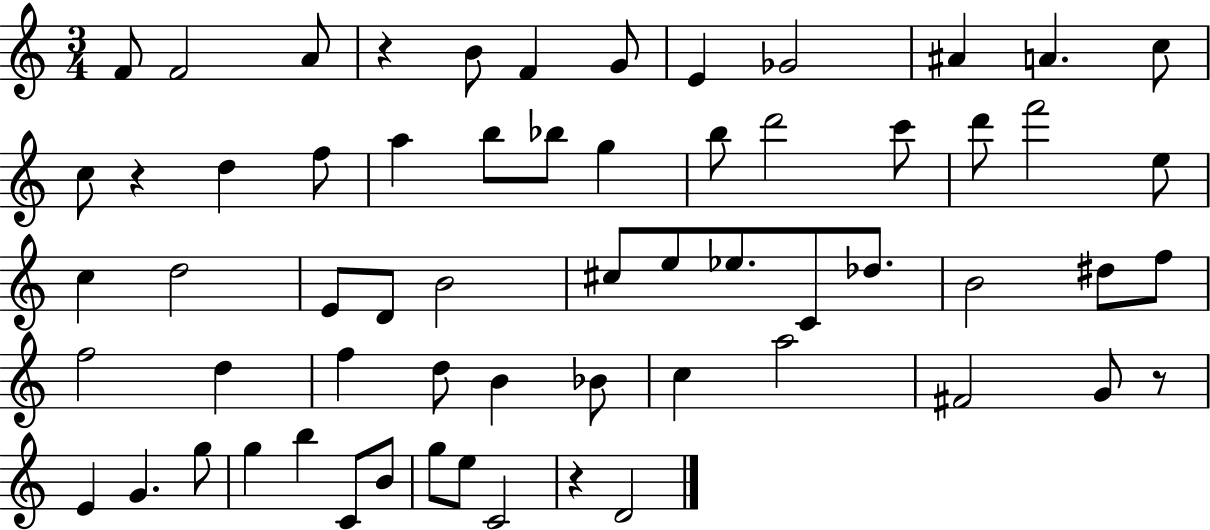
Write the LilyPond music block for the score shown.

{
  \clef treble
  \numericTimeSignature
  \time 3/4
  \key c \major
  f'8 f'2 a'8 | r4 b'8 f'4 g'8 | e'4 ges'2 | ais'4 a'4. c''8 | \break c''8 r4 d''4 f''8 | a''4 b''8 bes''8 g''4 | b''8 d'''2 c'''8 | d'''8 f'''2 e''8 | \break c''4 d''2 | e'8 d'8 b'2 | cis''8 e''8 ees''8. c'8 des''8. | b'2 dis''8 f''8 | \break f''2 d''4 | f''4 d''8 b'4 bes'8 | c''4 a''2 | fis'2 g'8 r8 | \break e'4 g'4. g''8 | g''4 b''4 c'8 b'8 | g''8 e''8 c'2 | r4 d'2 | \break \bar "|."
}